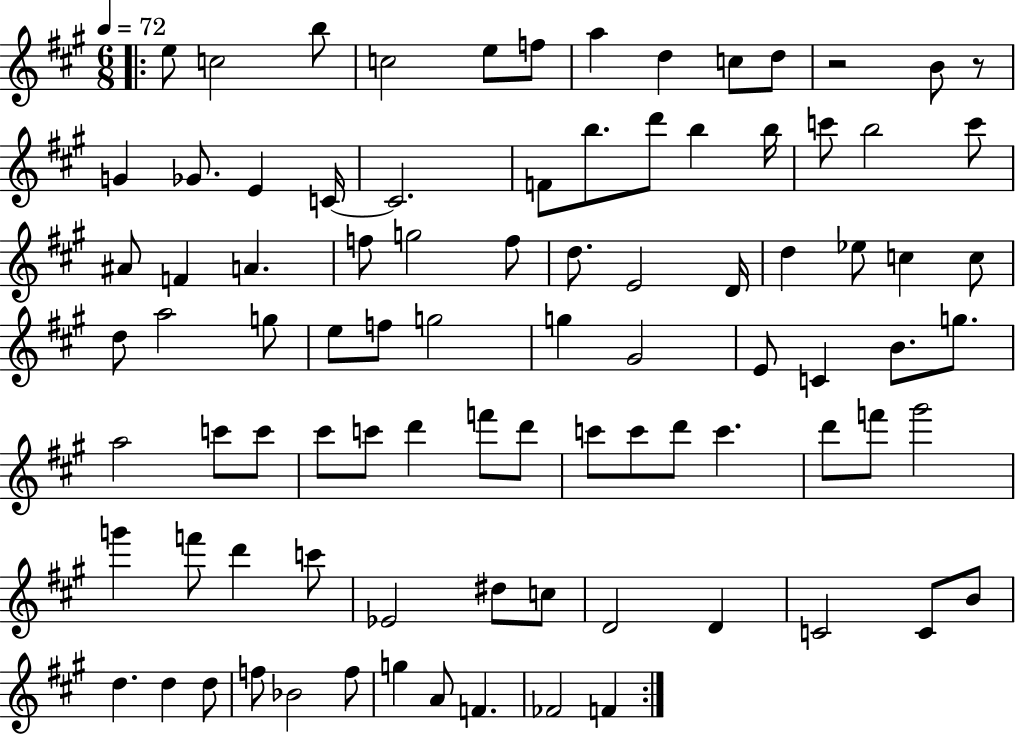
E5/e C5/h B5/e C5/h E5/e F5/e A5/q D5/q C5/e D5/e R/h B4/e R/e G4/q Gb4/e. E4/q C4/s C4/h. F4/e B5/e. D6/e B5/q B5/s C6/e B5/h C6/e A#4/e F4/q A4/q. F5/e G5/h F5/e D5/e. E4/h D4/s D5/q Eb5/e C5/q C5/e D5/e A5/h G5/e E5/e F5/e G5/h G5/q G#4/h E4/e C4/q B4/e. G5/e. A5/h C6/e C6/e C#6/e C6/e D6/q F6/e D6/e C6/e C6/e D6/e C6/q. D6/e F6/e G#6/h G6/q F6/e D6/q C6/e Eb4/h D#5/e C5/e D4/h D4/q C4/h C4/e B4/e D5/q. D5/q D5/e F5/e Bb4/h F5/e G5/q A4/e F4/q. Fb4/h F4/q